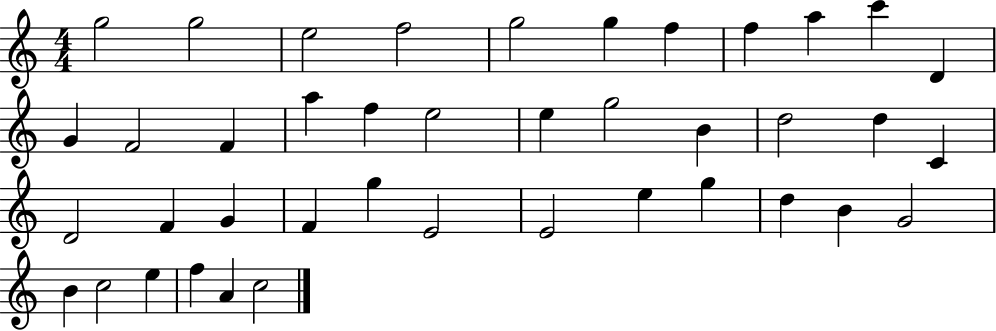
{
  \clef treble
  \numericTimeSignature
  \time 4/4
  \key c \major
  g''2 g''2 | e''2 f''2 | g''2 g''4 f''4 | f''4 a''4 c'''4 d'4 | \break g'4 f'2 f'4 | a''4 f''4 e''2 | e''4 g''2 b'4 | d''2 d''4 c'4 | \break d'2 f'4 g'4 | f'4 g''4 e'2 | e'2 e''4 g''4 | d''4 b'4 g'2 | \break b'4 c''2 e''4 | f''4 a'4 c''2 | \bar "|."
}